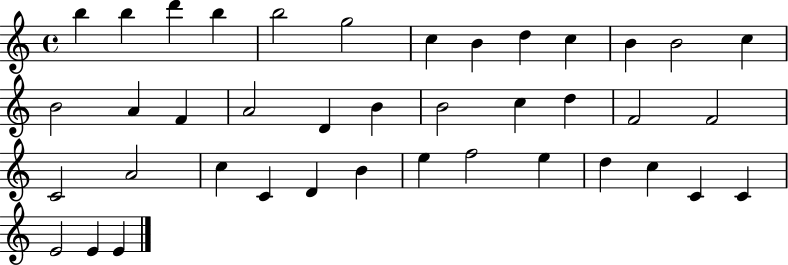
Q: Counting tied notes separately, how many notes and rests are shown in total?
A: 40